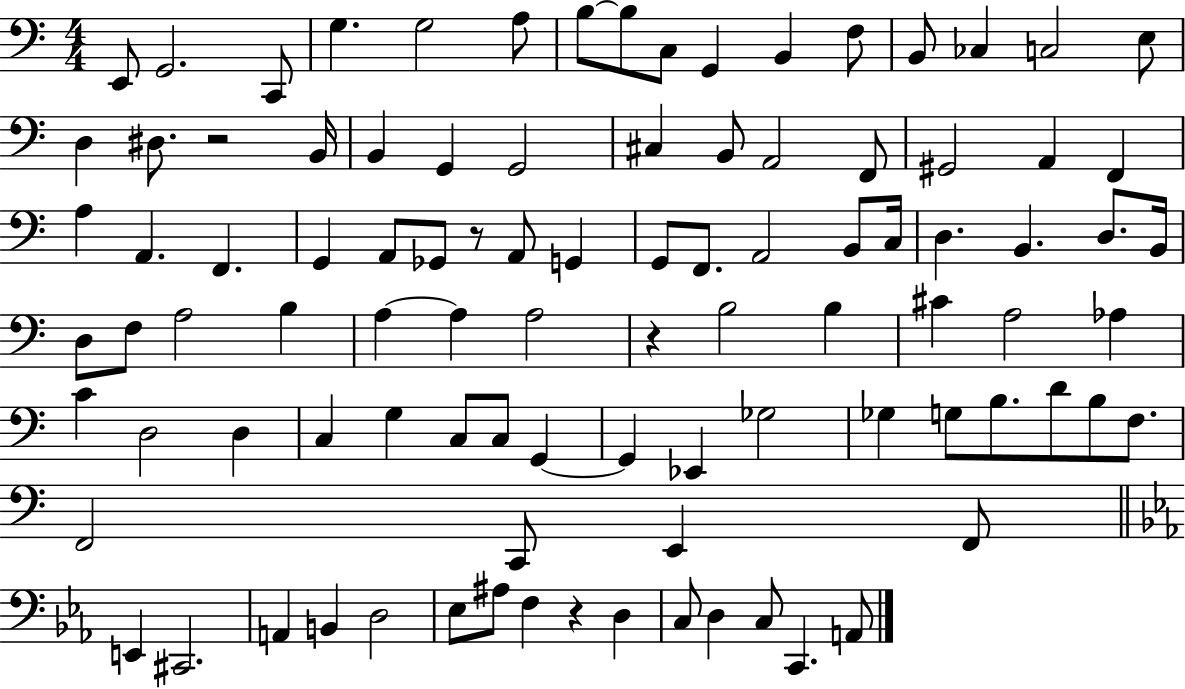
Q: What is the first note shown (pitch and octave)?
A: E2